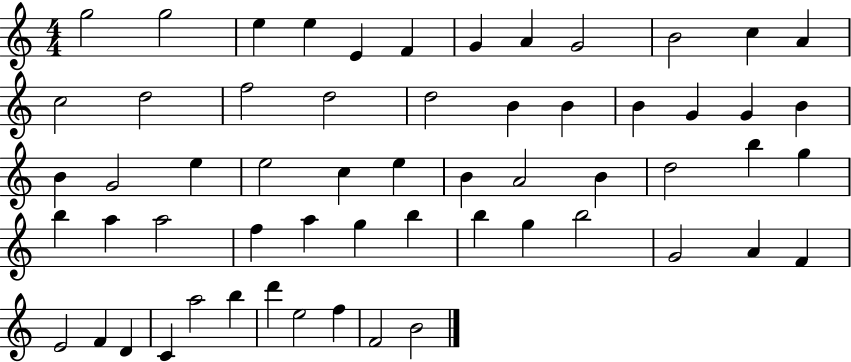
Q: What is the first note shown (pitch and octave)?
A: G5